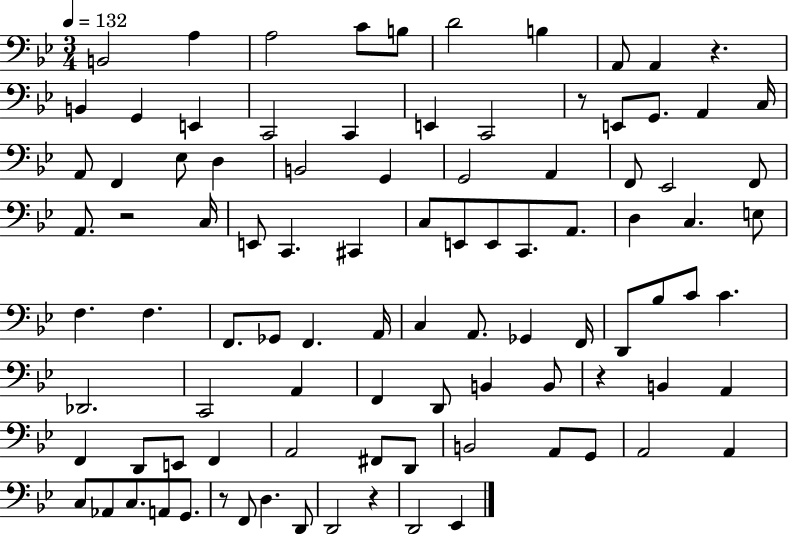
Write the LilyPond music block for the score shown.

{
  \clef bass
  \numericTimeSignature
  \time 3/4
  \key bes \major
  \tempo 4 = 132
  b,2 a4 | a2 c'8 b8 | d'2 b4 | a,8 a,4 r4. | \break b,4 g,4 e,4 | c,2 c,4 | e,4 c,2 | r8 e,8 g,8. a,4 c16 | \break a,8 f,4 ees8 d4 | b,2 g,4 | g,2 a,4 | f,8 ees,2 f,8 | \break a,8. r2 c16 | e,8 c,4. cis,4 | c8 e,8 e,8 c,8. a,8. | d4 c4. e8 | \break f4. f4. | f,8. ges,8 f,4. a,16 | c4 a,8. ges,4 f,16 | d,8 bes8 c'8 c'4. | \break des,2. | c,2 a,4 | f,4 d,8 b,4 b,8 | r4 b,4 a,4 | \break f,4 d,8 e,8 f,4 | a,2 fis,8 d,8 | b,2 a,8 g,8 | a,2 a,4 | \break c8 aes,8 c8. a,8 g,8. | r8 f,8 d4. d,8 | d,2 r4 | d,2 ees,4 | \break \bar "|."
}